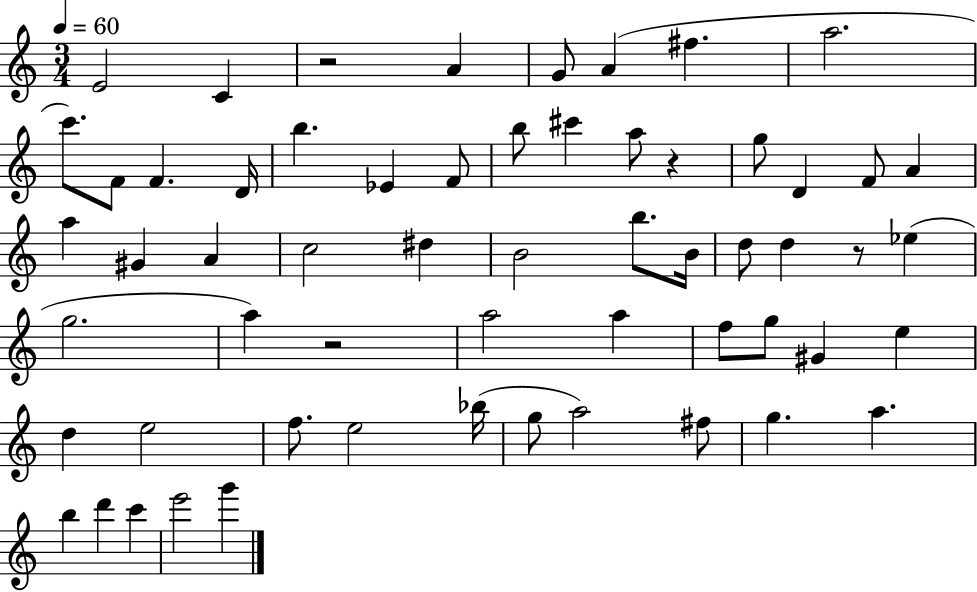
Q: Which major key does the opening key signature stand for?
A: C major